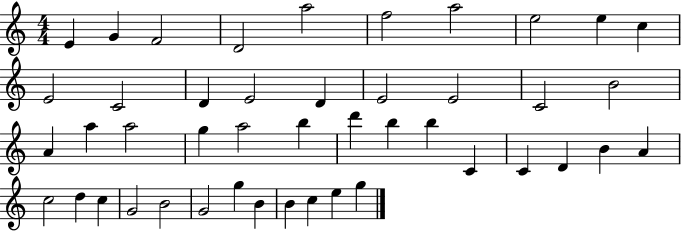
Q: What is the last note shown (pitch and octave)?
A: G5